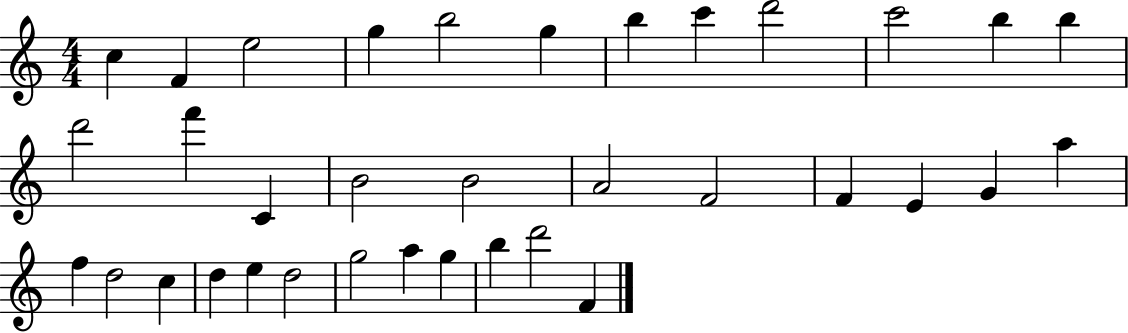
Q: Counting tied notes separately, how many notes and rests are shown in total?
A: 35